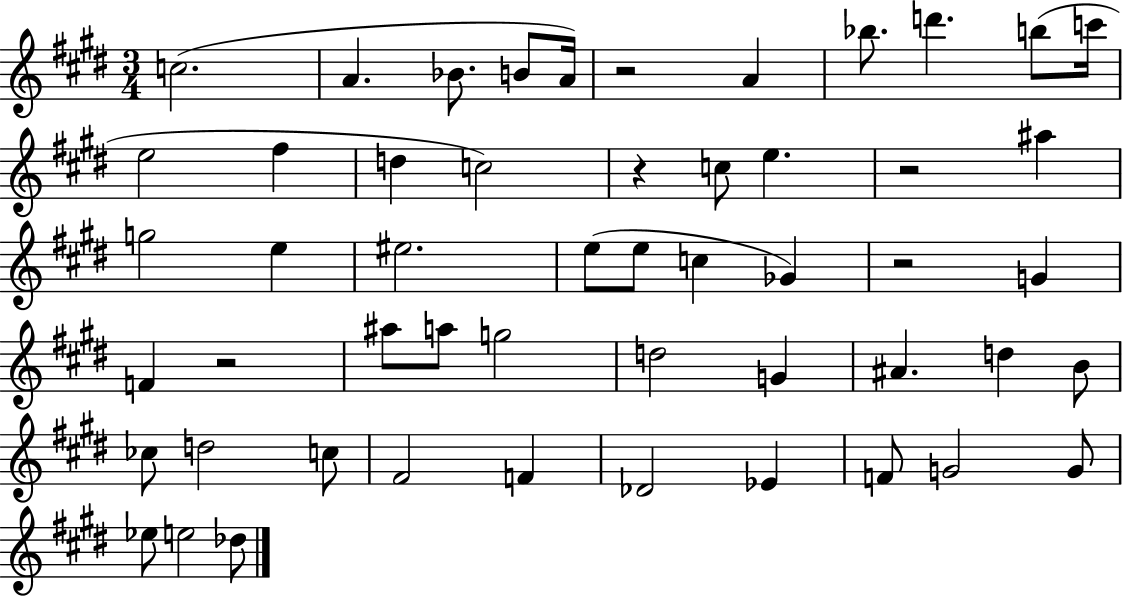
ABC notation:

X:1
T:
M:3/4
L:1/8
K:E
(=c6 | A3 _B3/2 =B A/2) | z4 A2 | _b3/2 =d'3 (=b =c'/2 |
e4 f2 | =d2 =c4) | z2 =c e3 | z4 ^a2 |
=g4 e2 | ^e6 | (e e =c2 _G2) | z4 =G2 |
=F2 z4 | ^a =a =g4 | =d4 =G2 | ^A3 =d2 B |
_c =d4 =c | F4 =F2 | _D4 _E2 | =F =G4 =G |
_e =e4 _d |]